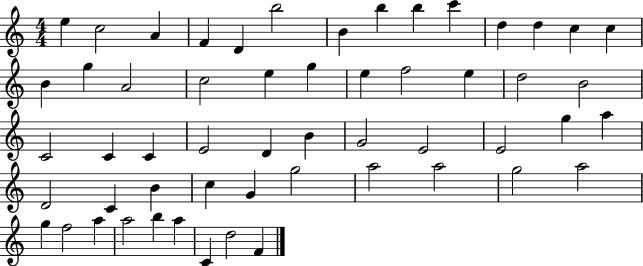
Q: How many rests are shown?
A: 0